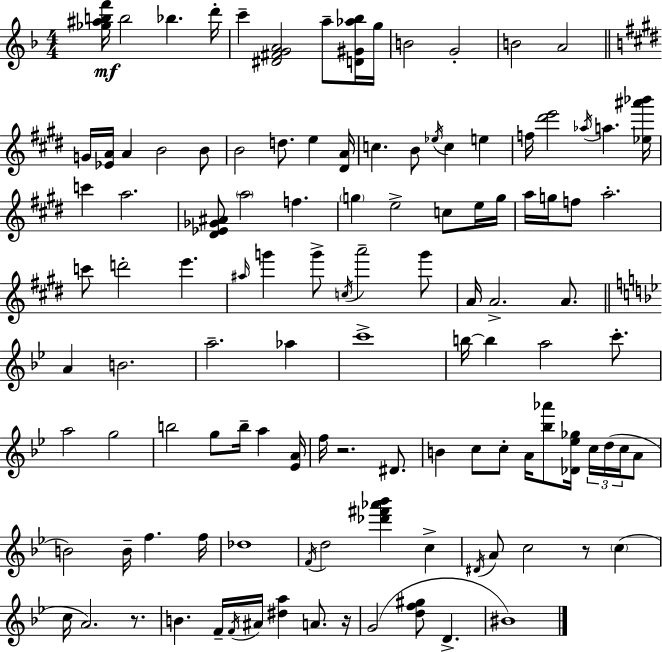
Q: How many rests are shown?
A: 4